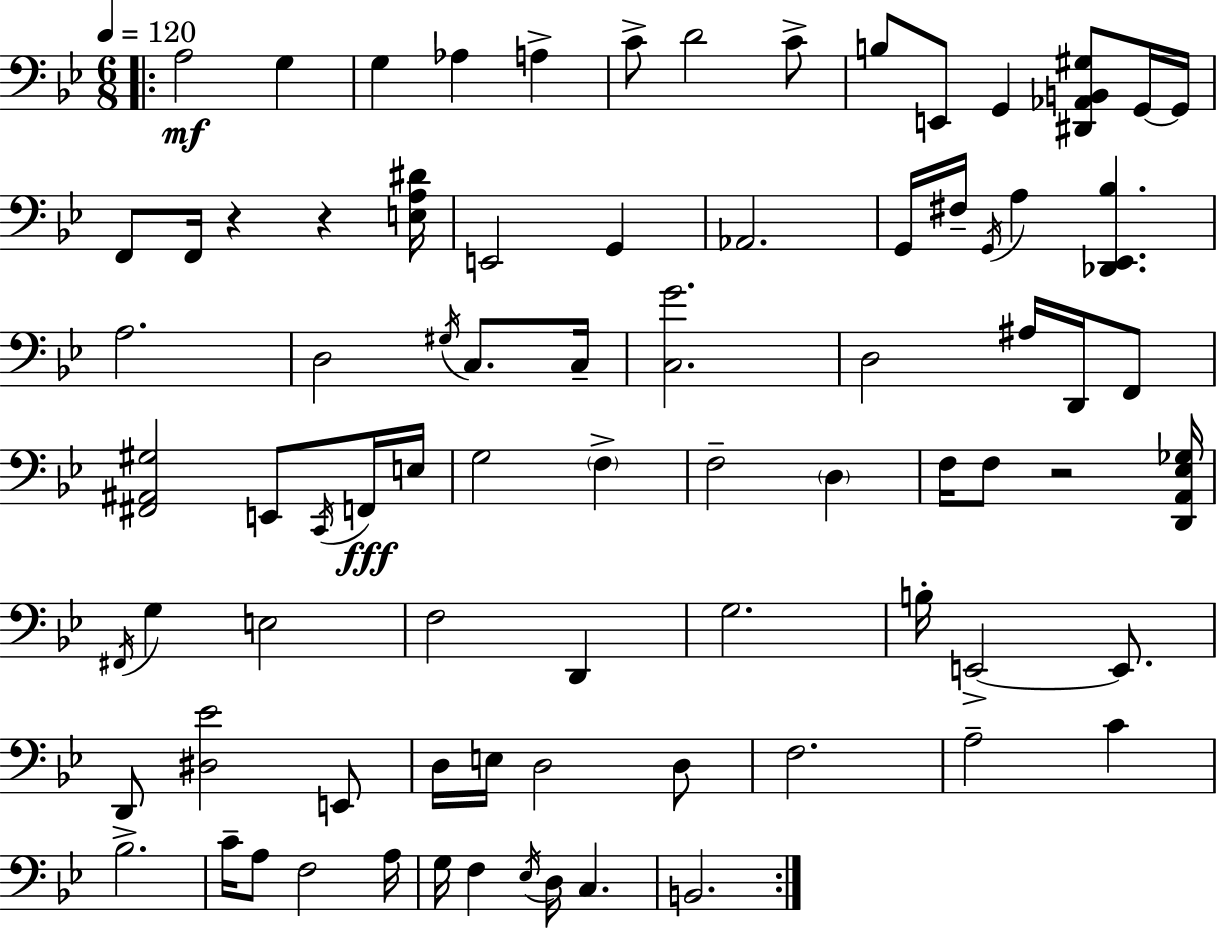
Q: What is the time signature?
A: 6/8